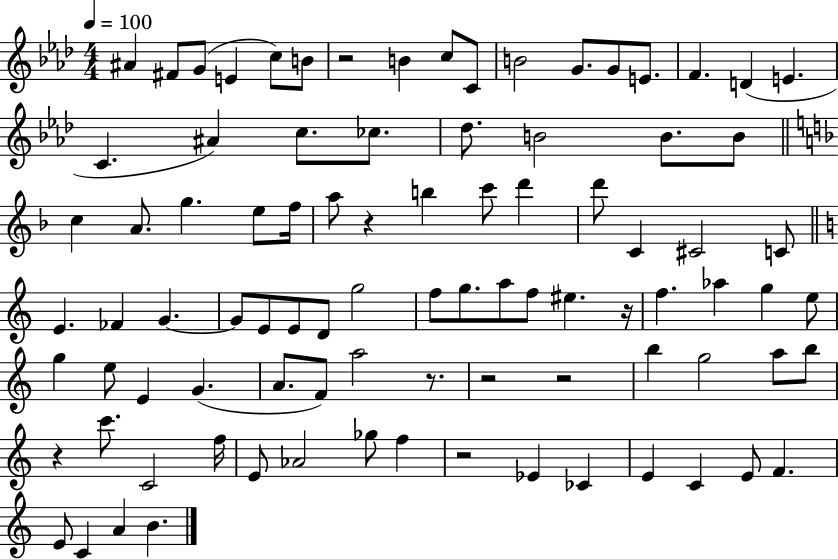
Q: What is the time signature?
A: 4/4